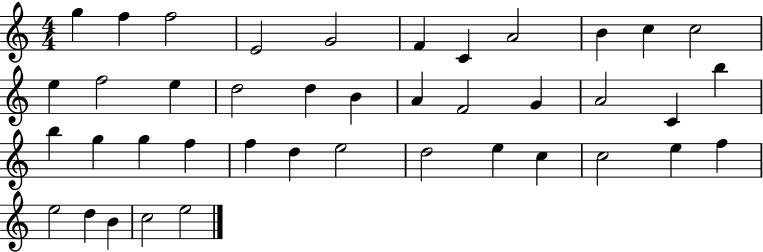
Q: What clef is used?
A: treble